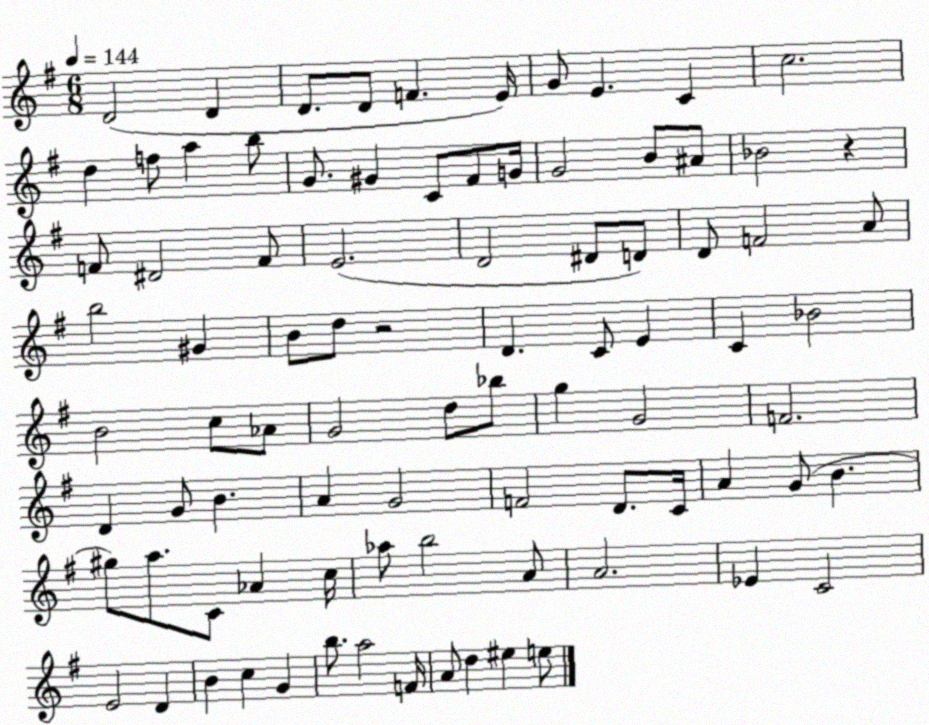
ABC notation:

X:1
T:
M:6/8
L:1/8
Q:1/4=144
K:G
(D4 D2 | D3/2 D =F3 E/2) | G E3 C2 | c6 |
d2 =f a2 b | G3/2 ^G2 C F =G/2 | G4 B ^A | _B4 z2 |
=F ^D4 =F | (E6 | D4 ^D =D) | D =F4 A |
b4 ^G2 | B d z4 | D3 C E2 | C2 _B4 |
B4 c _A | G4 d _b | g2 G4 | =F6 |
D2 G B3 | A2 G4 | =F4 D3/2 C/2 | A2 (G B3 |
^g) a3/2 C _A2 c/2 | _a b4 =A | A6 | _E2 C4 |
E4 D2 | B2 c2 G2 | b3/2 a4 =F/2 | A d2 ^e2 =e |]